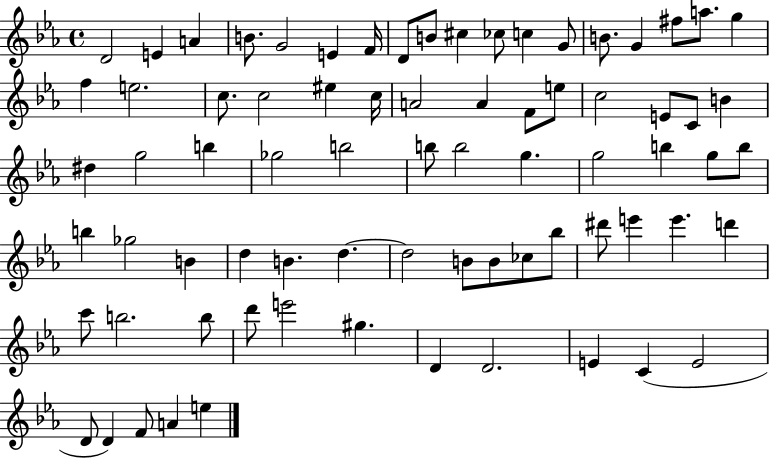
D4/h E4/q A4/q B4/e. G4/h E4/q F4/s D4/e B4/e C#5/q Cb5/e C5/q G4/e B4/e. G4/q F#5/e A5/e. G5/q F5/q E5/h. C5/e. C5/h E#5/q C5/s A4/h A4/q F4/e E5/e C5/h E4/e C4/e B4/q D#5/q G5/h B5/q Gb5/h B5/h B5/e B5/h G5/q. G5/h B5/q G5/e B5/e B5/q Gb5/h B4/q D5/q B4/q. D5/q. D5/h B4/e B4/e Cb5/e Bb5/e D#6/e E6/q E6/q. D6/q C6/e B5/h. B5/e D6/e E6/h G#5/q. D4/q D4/h. E4/q C4/q E4/h D4/e D4/q F4/e A4/q E5/q